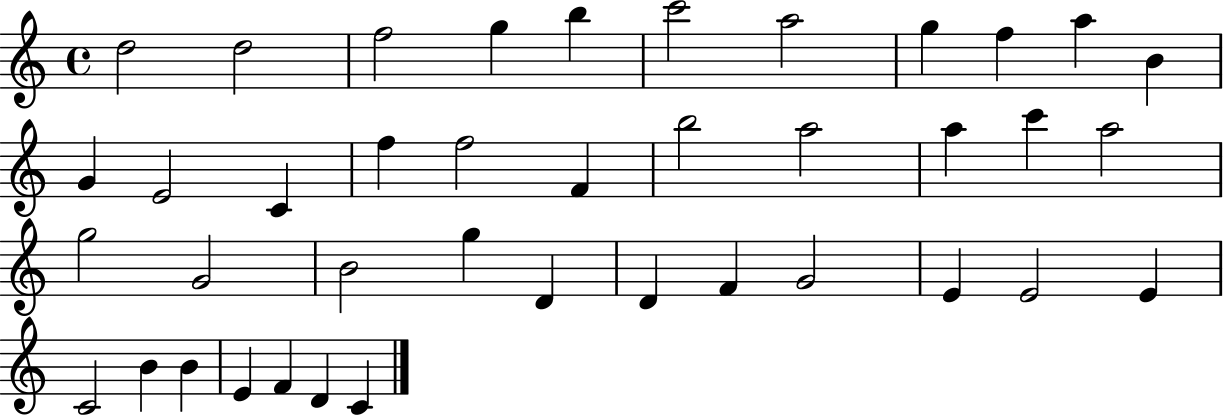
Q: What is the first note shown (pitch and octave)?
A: D5